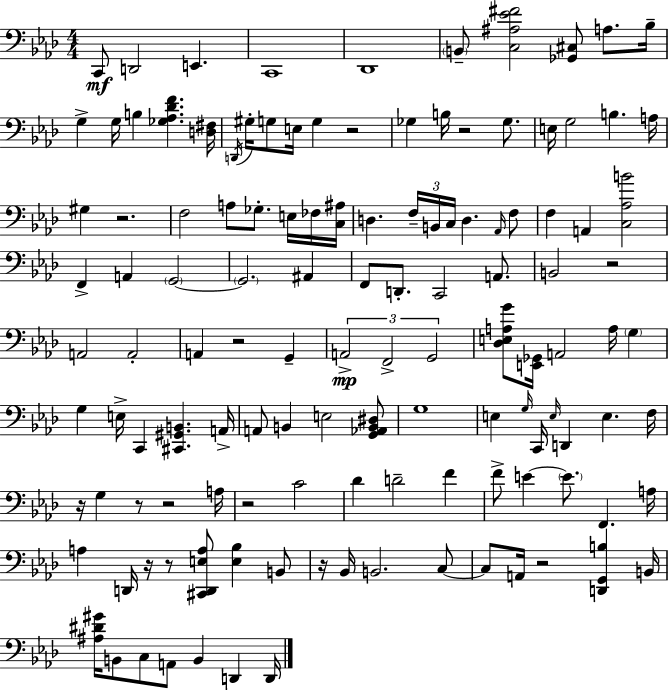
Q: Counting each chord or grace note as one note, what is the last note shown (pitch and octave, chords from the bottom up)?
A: D2